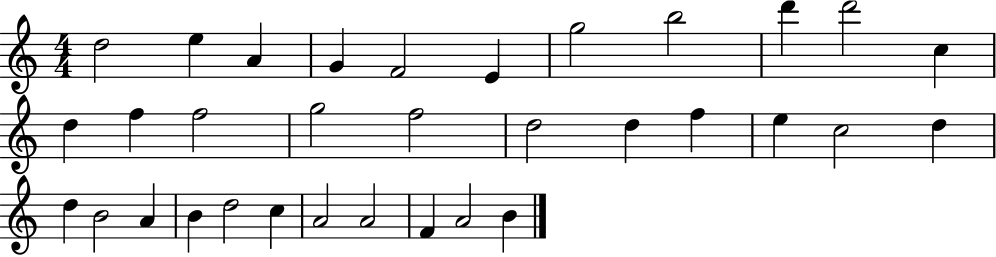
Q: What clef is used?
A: treble